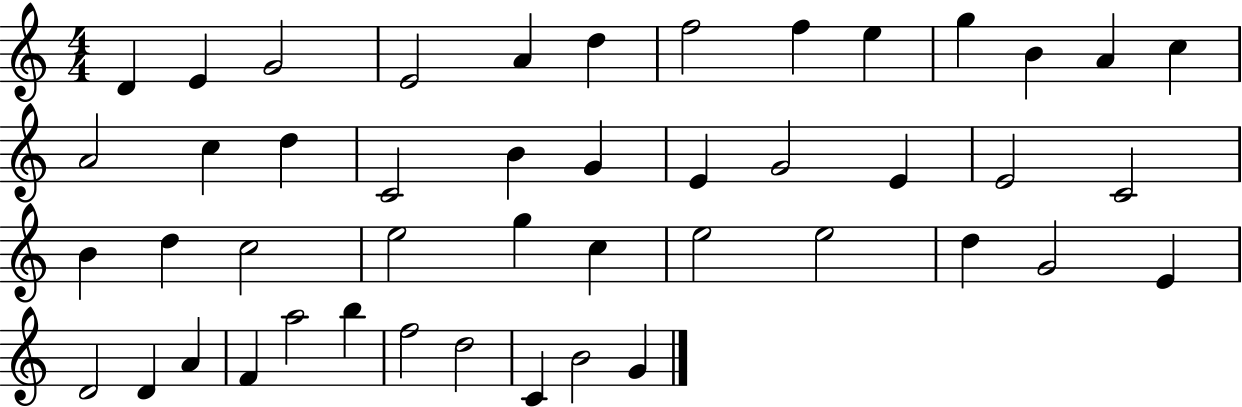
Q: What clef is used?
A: treble